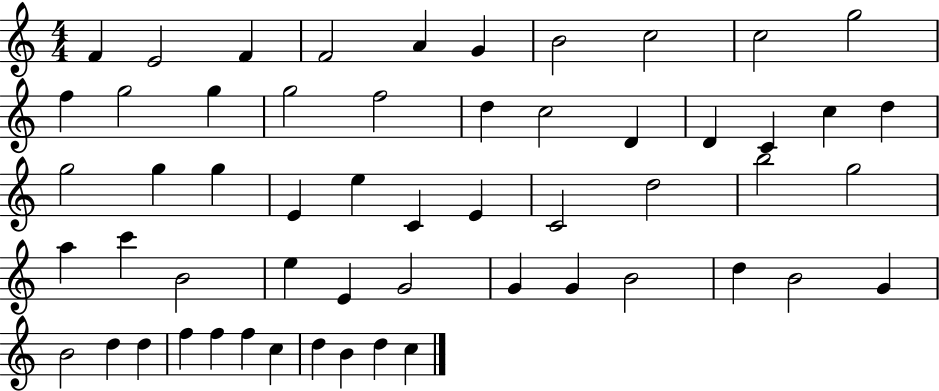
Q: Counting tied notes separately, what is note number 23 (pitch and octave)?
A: G5